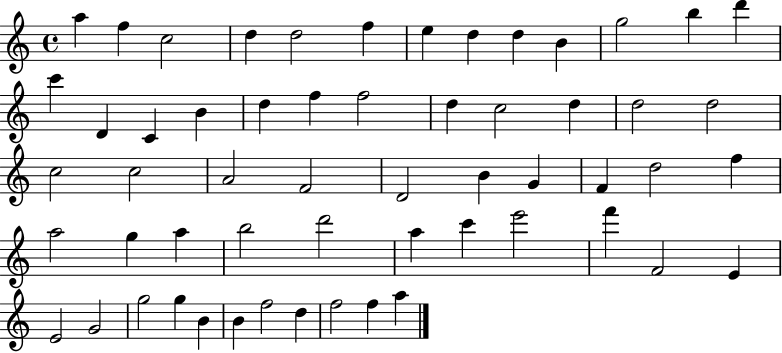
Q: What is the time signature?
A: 4/4